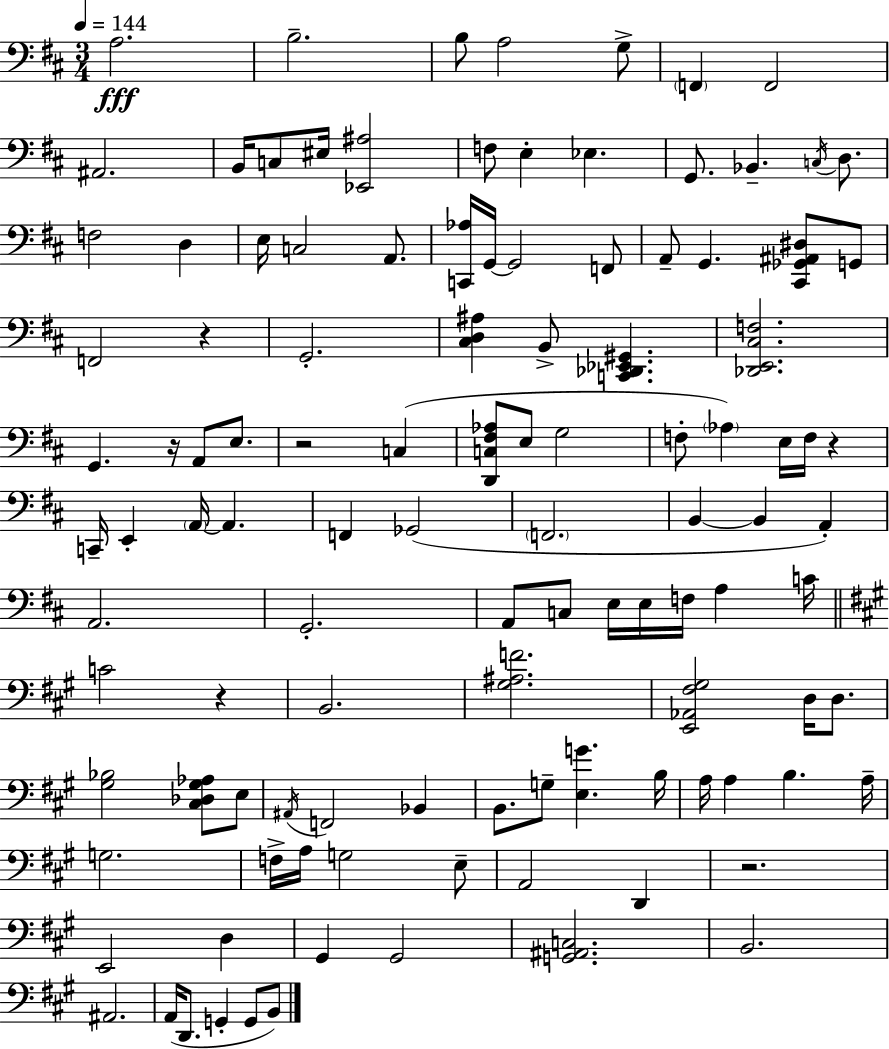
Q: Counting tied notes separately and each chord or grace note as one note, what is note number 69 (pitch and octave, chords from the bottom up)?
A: C4